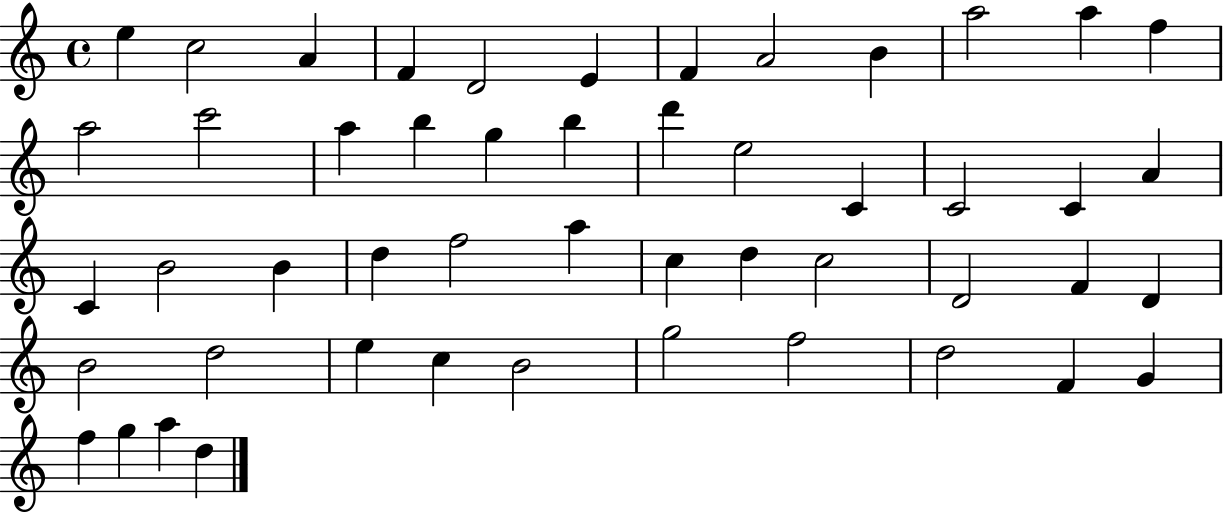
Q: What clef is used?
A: treble